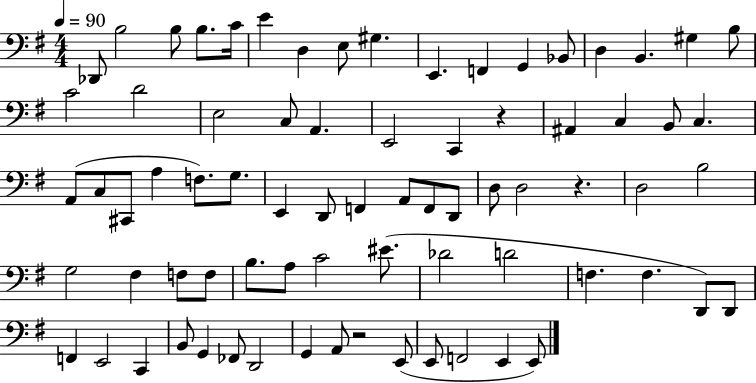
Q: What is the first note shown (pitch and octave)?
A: Db2